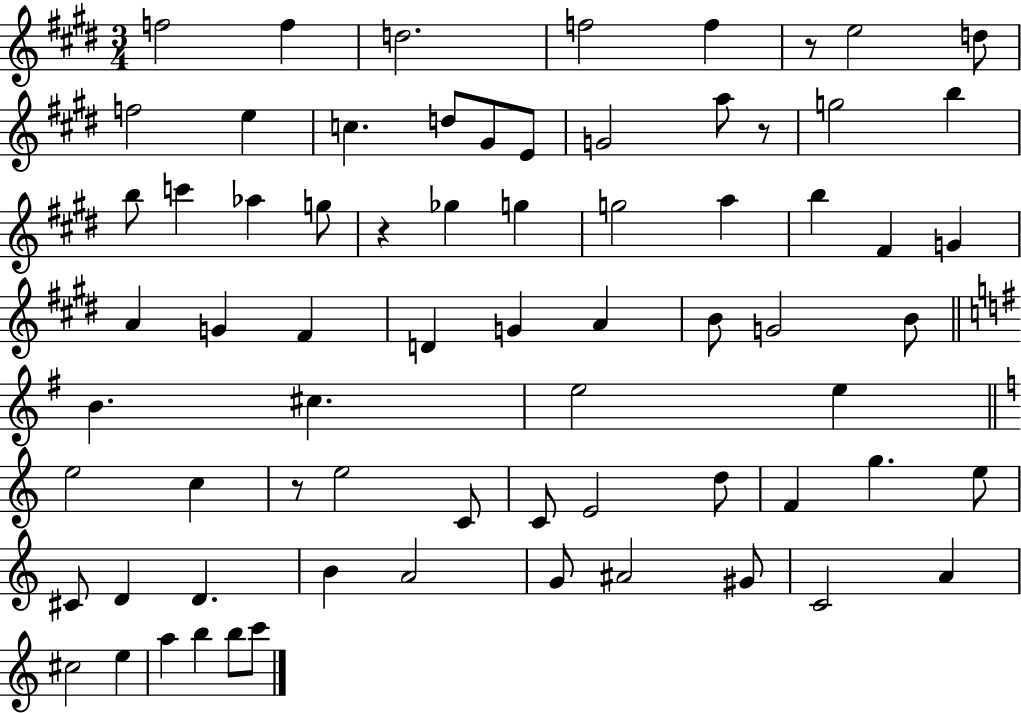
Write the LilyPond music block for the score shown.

{
  \clef treble
  \numericTimeSignature
  \time 3/4
  \key e \major
  f''2 f''4 | d''2. | f''2 f''4 | r8 e''2 d''8 | \break f''2 e''4 | c''4. d''8 gis'8 e'8 | g'2 a''8 r8 | g''2 b''4 | \break b''8 c'''4 aes''4 g''8 | r4 ges''4 g''4 | g''2 a''4 | b''4 fis'4 g'4 | \break a'4 g'4 fis'4 | d'4 g'4 a'4 | b'8 g'2 b'8 | \bar "||" \break \key e \minor b'4. cis''4. | e''2 e''4 | \bar "||" \break \key c \major e''2 c''4 | r8 e''2 c'8 | c'8 e'2 d''8 | f'4 g''4. e''8 | \break cis'8 d'4 d'4. | b'4 a'2 | g'8 ais'2 gis'8 | c'2 a'4 | \break cis''2 e''4 | a''4 b''4 b''8 c'''8 | \bar "|."
}